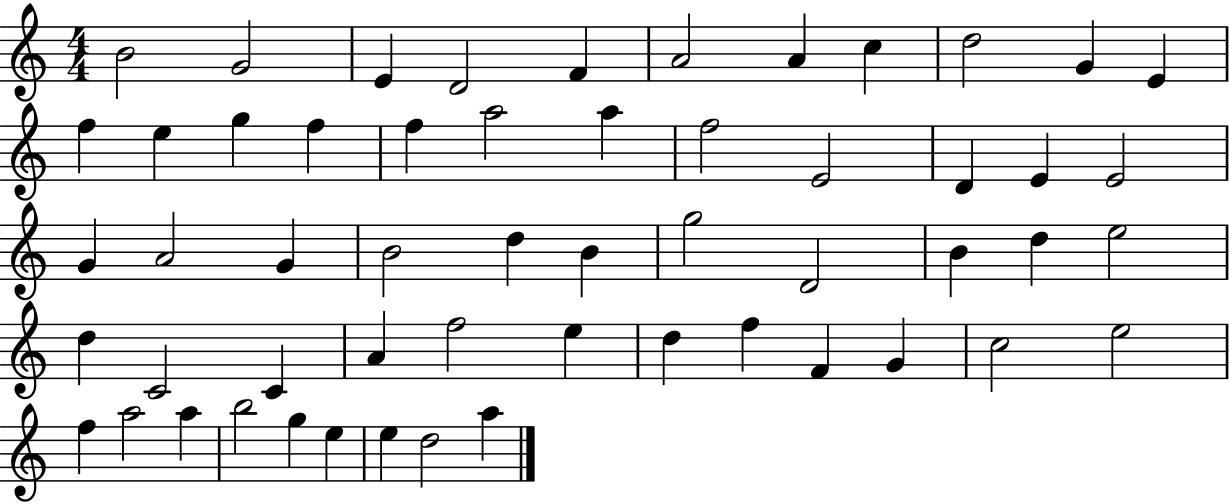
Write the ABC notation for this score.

X:1
T:
M:4/4
L:1/8
K:C
B4 G4 | E2 D4 F2 | A4 A2 c2 | d4 G2 E2 |
f2 e2 g2 f2 | f2 a4 a2 | f4 E4 | D2 E2 E4 |
G2 A4 G2 | B4 d2 B2 | g4 D4 | B2 d2 e4 |
d2 C4 C2 | A2 f4 e2 | d2 f2 F2 G2 | c4 e4 |
f2 a4 a2 | b4 g2 e2 | e2 d4 a2 |]